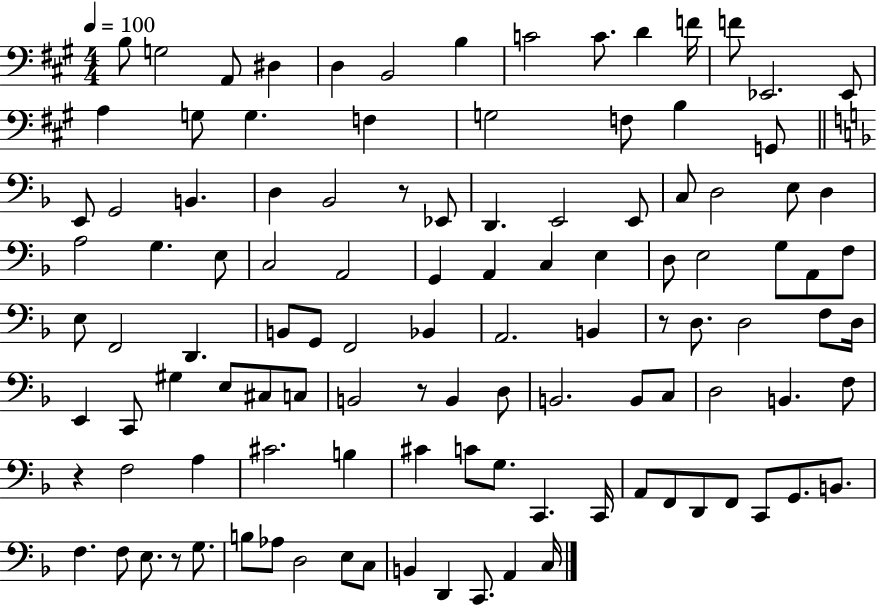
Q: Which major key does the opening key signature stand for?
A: A major